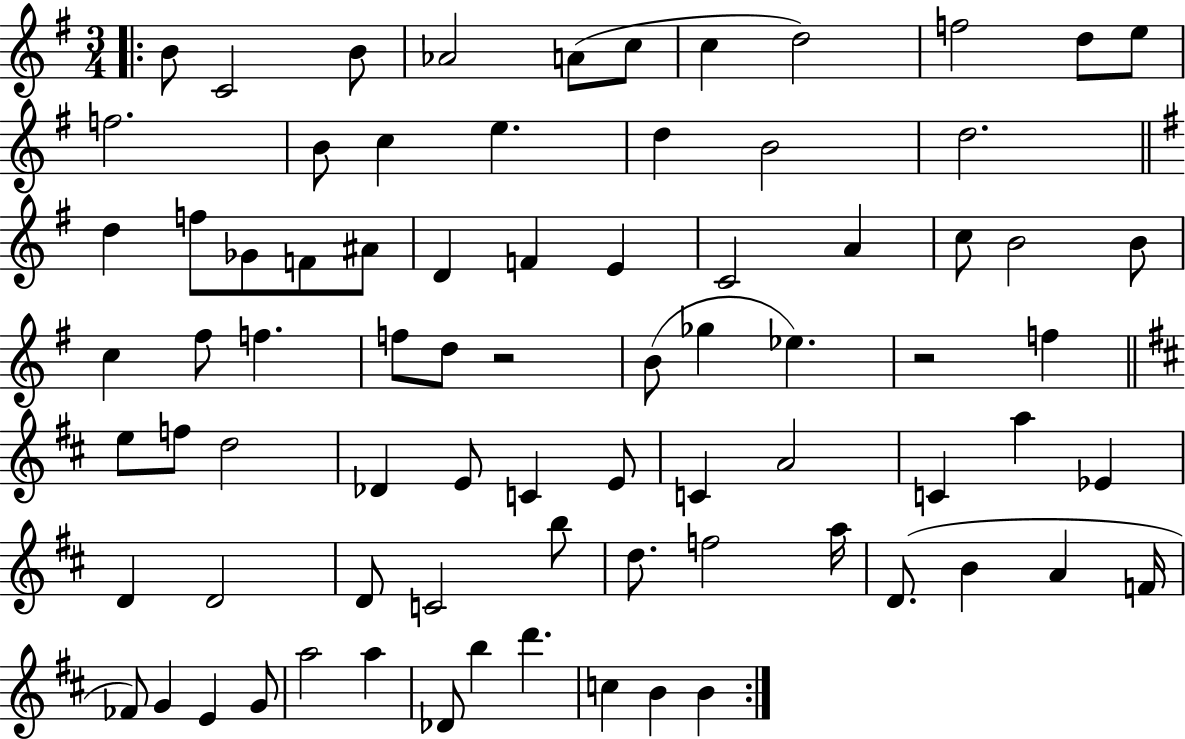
{
  \clef treble
  \numericTimeSignature
  \time 3/4
  \key g \major
  \repeat volta 2 { \bar ".|:" b'8 c'2 b'8 | aes'2 a'8( c''8 | c''4 d''2) | f''2 d''8 e''8 | \break f''2. | b'8 c''4 e''4. | d''4 b'2 | d''2. | \break \bar "||" \break \key g \major d''4 f''8 ges'8 f'8 ais'8 | d'4 f'4 e'4 | c'2 a'4 | c''8 b'2 b'8 | \break c''4 fis''8 f''4. | f''8 d''8 r2 | b'8( ges''4 ees''4.) | r2 f''4 | \break \bar "||" \break \key b \minor e''8 f''8 d''2 | des'4 e'8 c'4 e'8 | c'4 a'2 | c'4 a''4 ees'4 | \break d'4 d'2 | d'8 c'2 b''8 | d''8. f''2 a''16 | d'8.( b'4 a'4 f'16 | \break fes'8) g'4 e'4 g'8 | a''2 a''4 | des'8 b''4 d'''4. | c''4 b'4 b'4 | \break }
}